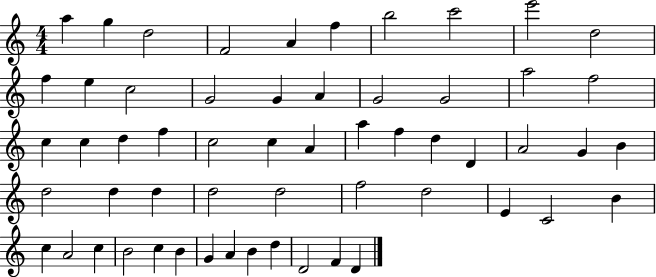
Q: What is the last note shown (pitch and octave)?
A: D4